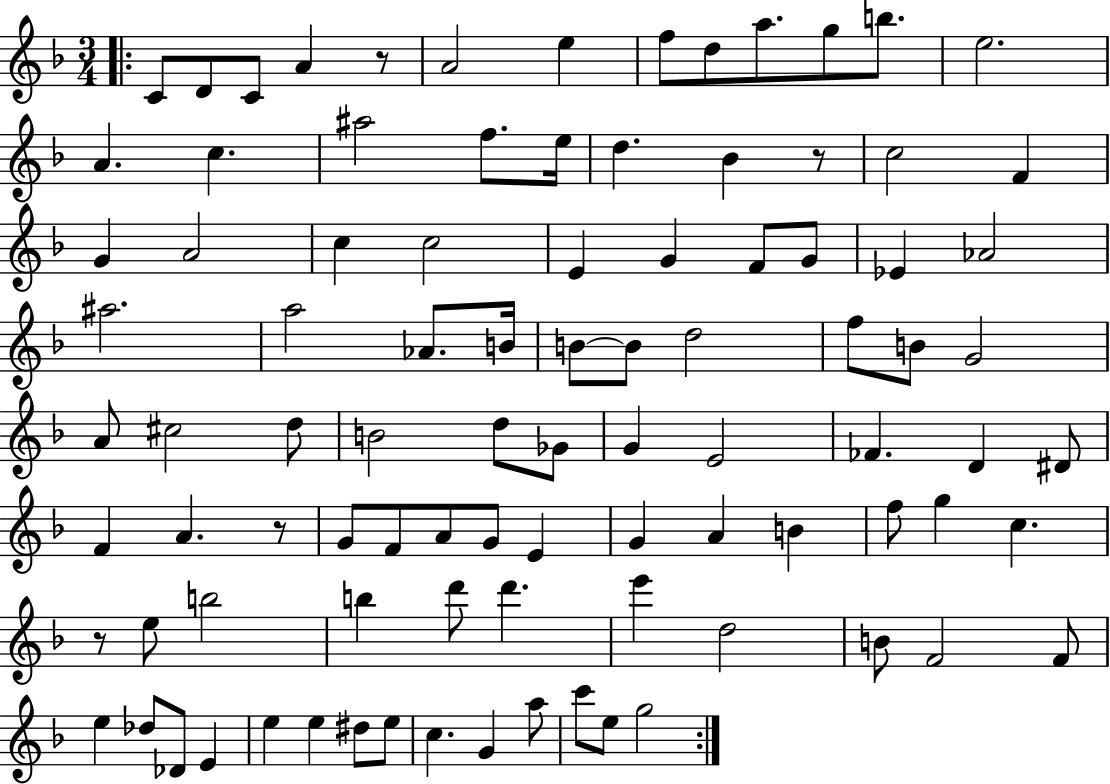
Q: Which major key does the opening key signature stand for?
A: F major